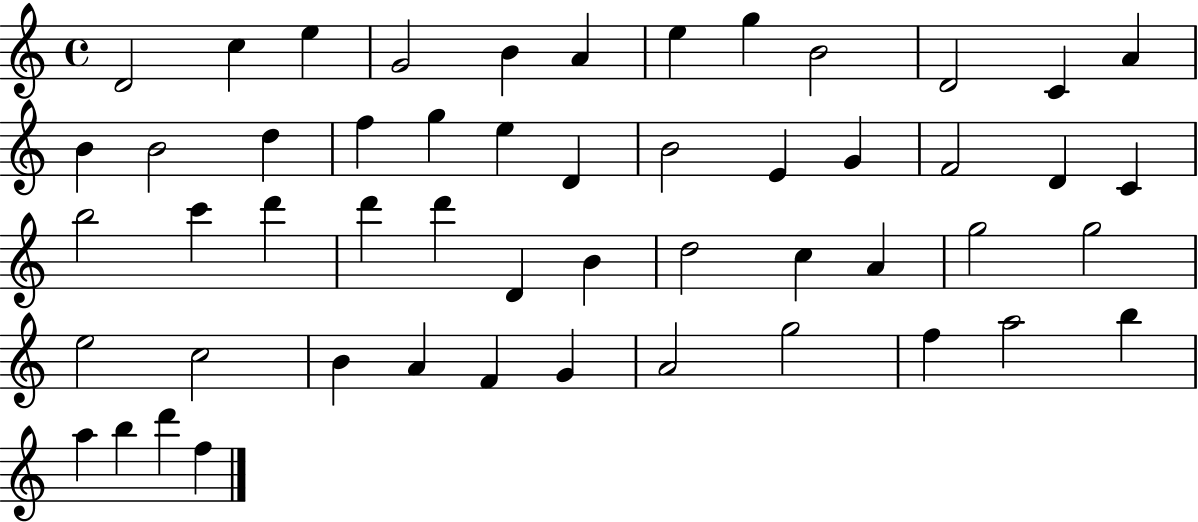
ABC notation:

X:1
T:
M:C
L:1/8
K:C
D4 c2 e2 | G4 B2 A2 | e2 g2 B4 | D4 C2 A2 |
B2 B4 d2 | f2 g2 e2 D2 | B4 E2 G2 | F4 D2 C2 |
b4 c'2 d'2 | d'2 d'2 D2 B2 | d4 c2 A2 | g4 g4 |
e4 c4 | B2 A2 F2 G2 | A4 g4 | f2 a4 b2 |
a2 b2 d'2 f2 |]